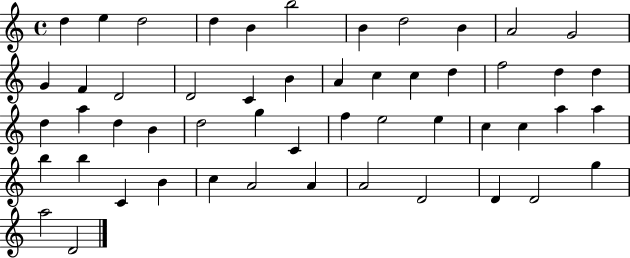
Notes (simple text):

D5/q E5/q D5/h D5/q B4/q B5/h B4/q D5/h B4/q A4/h G4/h G4/q F4/q D4/h D4/h C4/q B4/q A4/q C5/q C5/q D5/q F5/h D5/q D5/q D5/q A5/q D5/q B4/q D5/h G5/q C4/q F5/q E5/h E5/q C5/q C5/q A5/q A5/q B5/q B5/q C4/q B4/q C5/q A4/h A4/q A4/h D4/h D4/q D4/h G5/q A5/h D4/h